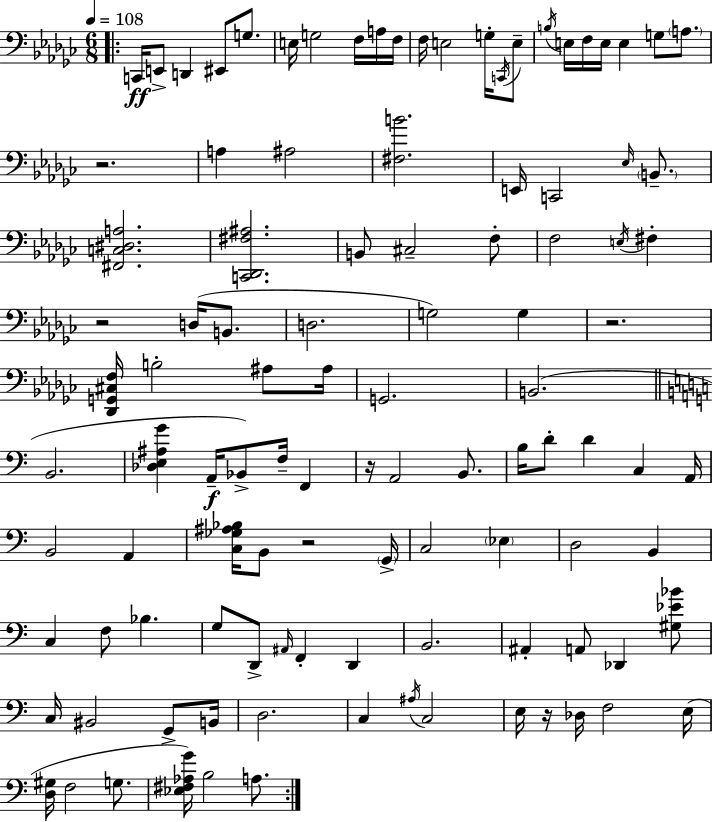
{
  \clef bass
  \numericTimeSignature
  \time 6/8
  \key ees \minor
  \tempo 4 = 108
  \repeat volta 2 { \bar ".|:" c,16\ff e,8-> d,4 eis,8 g8. | e16 g2 f16 a16 f16 | f16 e2 g16-. \acciaccatura { c,16 } e8-- | \acciaccatura { b16 } e16 f16 e16 e4 g8 \parenthesize a8. | \break r2. | a4 ais2 | <fis b'>2. | e,16 c,2 \grace { ees16 } \parenthesize b,8.-- | \break <fis, c dis a>2. | <c, des, fis ais>2. | b,8 cis2-- f8-. | f2 \acciaccatura { e16 } fis4-. | \break r2 d16( b,8. | d2. | g2) g4 | r2. | \break <des, g, cis f>16 b2-. ais8 ais16 | g,2. | b,2.( | \bar "||" \break \key a \minor b,2. | <des e ais g'>4 a,16--\f bes,8->) f16-- f,4 | r16 a,2 b,8. | b16 d'8-. d'4 c4 a,16 | \break b,2 a,4 | <c ges ais bes>16 b,8 r2 \parenthesize g,16-> | c2 \parenthesize ees4 | d2 b,4 | \break c4 f8 bes4. | g8 d,8-> \grace { ais,16 } f,4-. d,4 | b,2. | ais,4-. a,8 des,4 <gis ees' bes'>8 | \break c16 bis,2 g,8-> b,16 | d2. | c4 \acciaccatura { ais16 } c2 | e16 r16 des16 f2 e16( | \break <d gis>16 f2 g8. | <ees fis aes g'>16) b2 a8. | }
}